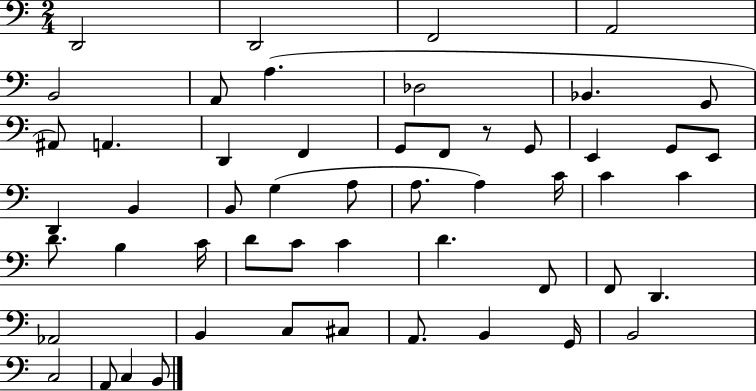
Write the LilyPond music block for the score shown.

{
  \clef bass
  \numericTimeSignature
  \time 2/4
  \key c \major
  d,2 | d,2 | f,2 | a,2 | \break b,2 | a,8 a4.( | des2 | bes,4. g,8 | \break ais,8) a,4. | d,4 f,4 | g,8 f,8 r8 g,8 | e,4 g,8 e,8 | \break d,4 b,4 | b,8 g4( a8 | a8. a4) c'16 | c'4 c'4 | \break d'8. b4 c'16 | d'8 c'8 c'4 | d'4. f,8 | f,8 d,4. | \break aes,2 | b,4 c8 cis8 | a,8. b,4 g,16 | b,2 | \break c2 | a,8 c4 b,8 | \bar "|."
}